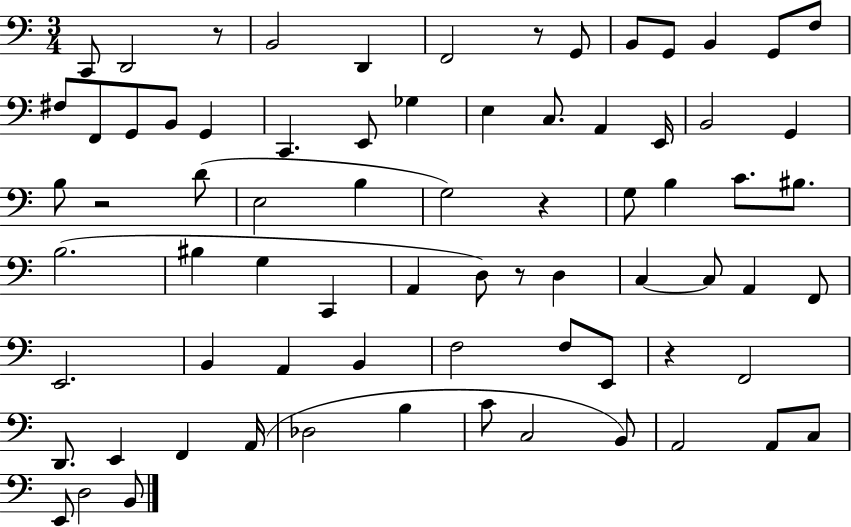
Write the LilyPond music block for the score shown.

{
  \clef bass
  \numericTimeSignature
  \time 3/4
  \key c \major
  c,8 d,2 r8 | b,2 d,4 | f,2 r8 g,8 | b,8 g,8 b,4 g,8 f8 | \break fis8 f,8 g,8 b,8 g,4 | c,4. e,8 ges4 | e4 c8. a,4 e,16 | b,2 g,4 | \break b8 r2 d'8( | e2 b4 | g2) r4 | g8 b4 c'8. bis8. | \break b2.( | bis4 g4 c,4 | a,4 d8) r8 d4 | c4~ c8 a,4 f,8 | \break e,2. | b,4 a,4 b,4 | f2 f8 e,8 | r4 f,2 | \break d,8. e,4 f,4 a,16( | des2 b4 | c'8 c2 b,8) | a,2 a,8 c8 | \break e,8 d2 b,8 | \bar "|."
}